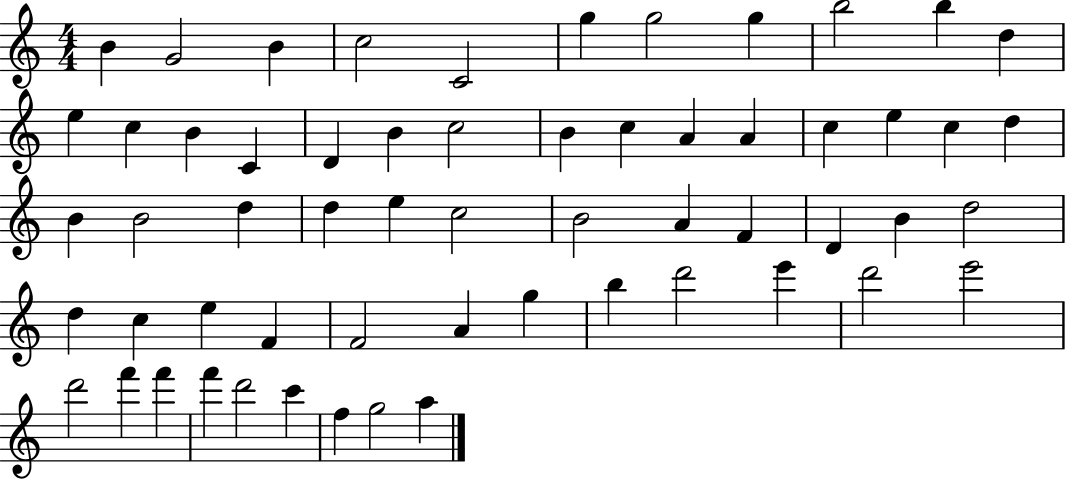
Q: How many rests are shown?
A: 0